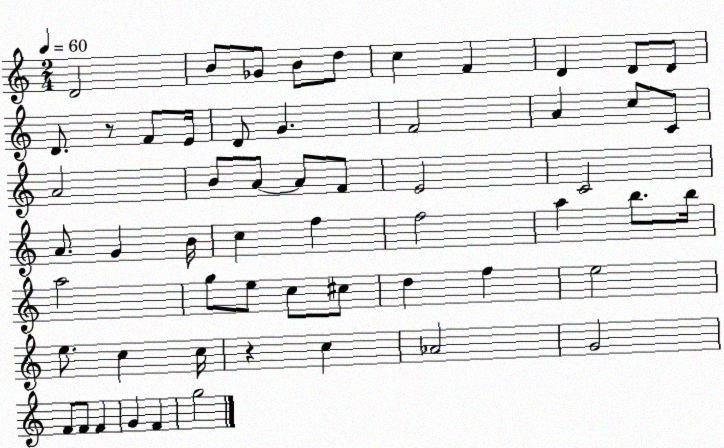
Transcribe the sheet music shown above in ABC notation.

X:1
T:
M:2/4
L:1/8
Q:1/4=60
K:C
D4 | B _G B d | c2 F2 | D2 D D |
D3/2 z F E/2 | D G3 | F4 | A2 c C |
A4 | B A- A F | E4 | C4 |
A3/2 G2 B/2 | c2 f2 | f4 | a2 b3/2 b/2 |
a4 | g e c ^c | d2 f2 | e4 |
e3/2 c2 c/2 | z2 c2 | _A4 | G4 |
F F F2 | G2 F2 | g4 |]